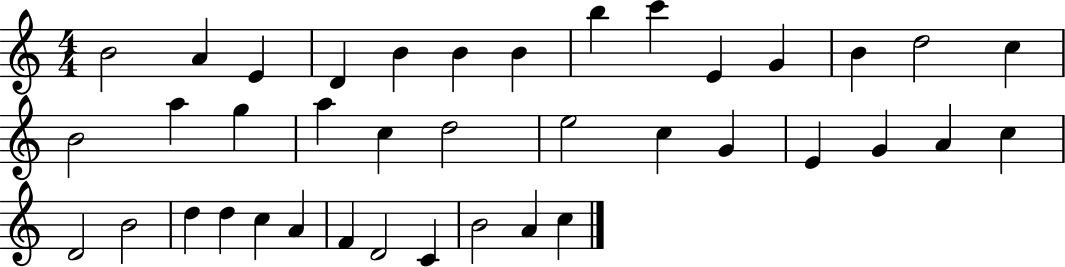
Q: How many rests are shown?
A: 0